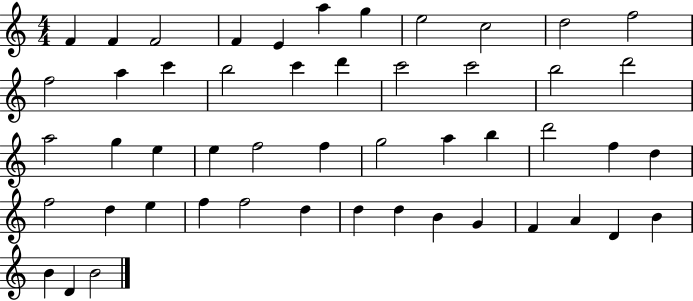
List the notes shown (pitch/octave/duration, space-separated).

F4/q F4/q F4/h F4/q E4/q A5/q G5/q E5/h C5/h D5/h F5/h F5/h A5/q C6/q B5/h C6/q D6/q C6/h C6/h B5/h D6/h A5/h G5/q E5/q E5/q F5/h F5/q G5/h A5/q B5/q D6/h F5/q D5/q F5/h D5/q E5/q F5/q F5/h D5/q D5/q D5/q B4/q G4/q F4/q A4/q D4/q B4/q B4/q D4/q B4/h